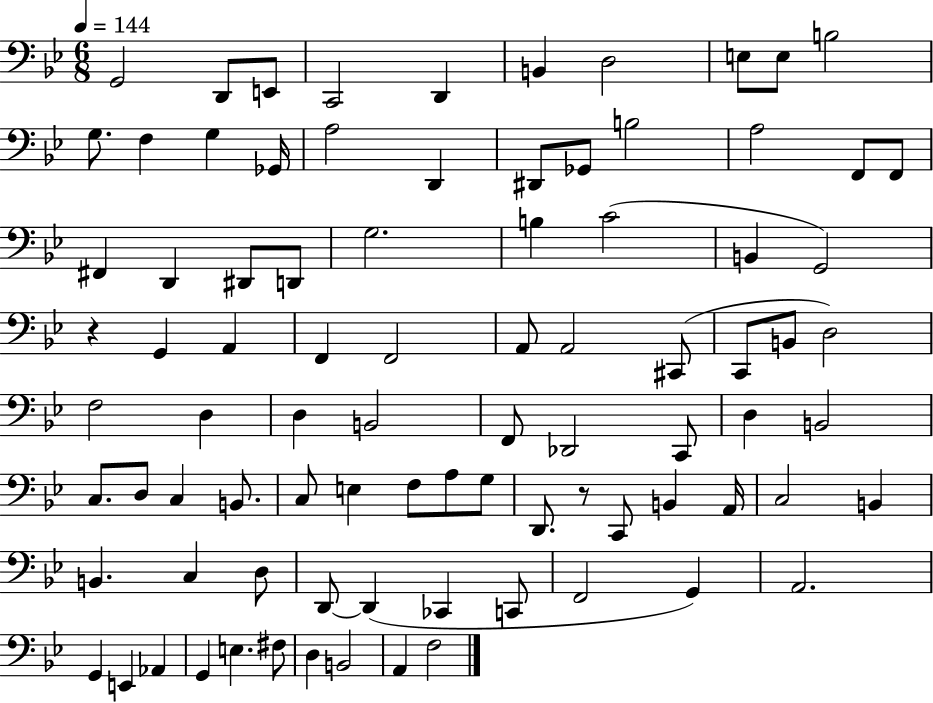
{
  \clef bass
  \numericTimeSignature
  \time 6/8
  \key bes \major
  \tempo 4 = 144
  g,2 d,8 e,8 | c,2 d,4 | b,4 d2 | e8 e8 b2 | \break g8. f4 g4 ges,16 | a2 d,4 | dis,8 ges,8 b2 | a2 f,8 f,8 | \break fis,4 d,4 dis,8 d,8 | g2. | b4 c'2( | b,4 g,2) | \break r4 g,4 a,4 | f,4 f,2 | a,8 a,2 cis,8( | c,8 b,8 d2) | \break f2 d4 | d4 b,2 | f,8 des,2 c,8 | d4 b,2 | \break c8. d8 c4 b,8. | c8 e4 f8 a8 g8 | d,8. r8 c,8 b,4 a,16 | c2 b,4 | \break b,4. c4 d8 | d,8~ d,4( ces,4 c,8 | f,2 g,4) | a,2. | \break g,4 e,4 aes,4 | g,4 e4. fis8 | d4 b,2 | a,4 f2 | \break \bar "|."
}